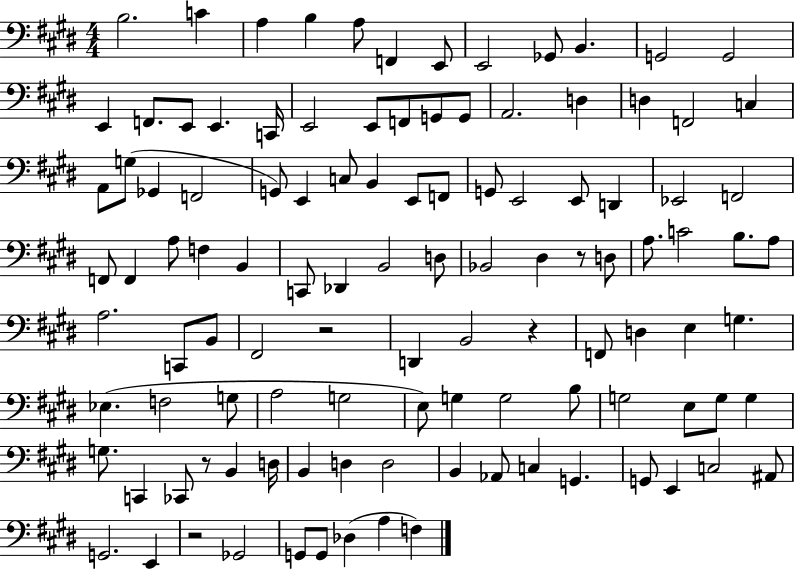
X:1
T:
M:4/4
L:1/8
K:E clef=bass
B,6 =C2 | A,2 B,2 A, =F,,2 E,, | E,,4 _G,, B,,3 | =G,,4 =G,,4 |
E,,2 =F,,3/2 E,, E,,3 =C,,/2 | E,,4 E,, =F,, =G,, =G,, | A,,6 =D,2 | =D,2 =F,,4 =C,2 |
A,, (=G, _G,,2 =F,,4 | =G,,) E,,2 =C, B,,2 E,, =F,, | =G,, E,,4 E,, =D,,2 | _E,,4 =F,,4 |
=F,, =F,,2 A, =F,2 B,,2 | =C,, _D,,2 B,,4 =D, | _B,,4 D,2 z =D, | A,3/2 =C4 B,3/2 A, |
A,6 =C,, B,, | F,,4 z4 | =D,,2 B,,4 z2 | =F,, =D,2 E,2 =G,3 |
(_E,3 =F,4 =G, | A,4 =G,4 | E,) =G,2 =G,4 B, | =G,4 E, =G, =G,2 |
=G,3/2 =C,,2 _C,, z B,,2 =D,/2 | B,,2 =D,2 =D,4 | B,,2 _A,, =C,2 =G,,3 | =G,, E,,2 =C,4 ^A,, |
=G,,6 E,,2 | z4 _G,,4 | =G,, =G,, (_D,2 A,2 =F,2) |]